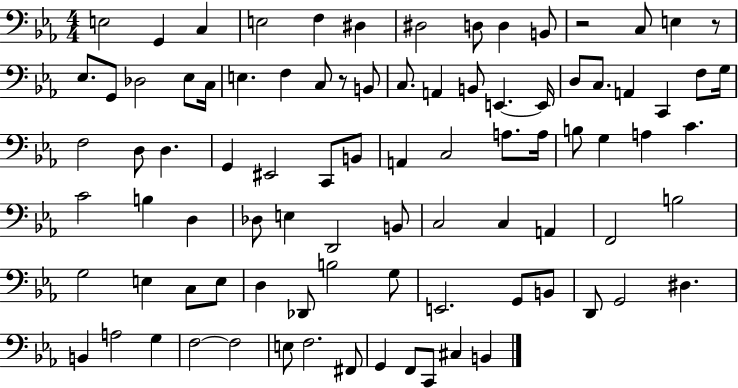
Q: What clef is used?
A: bass